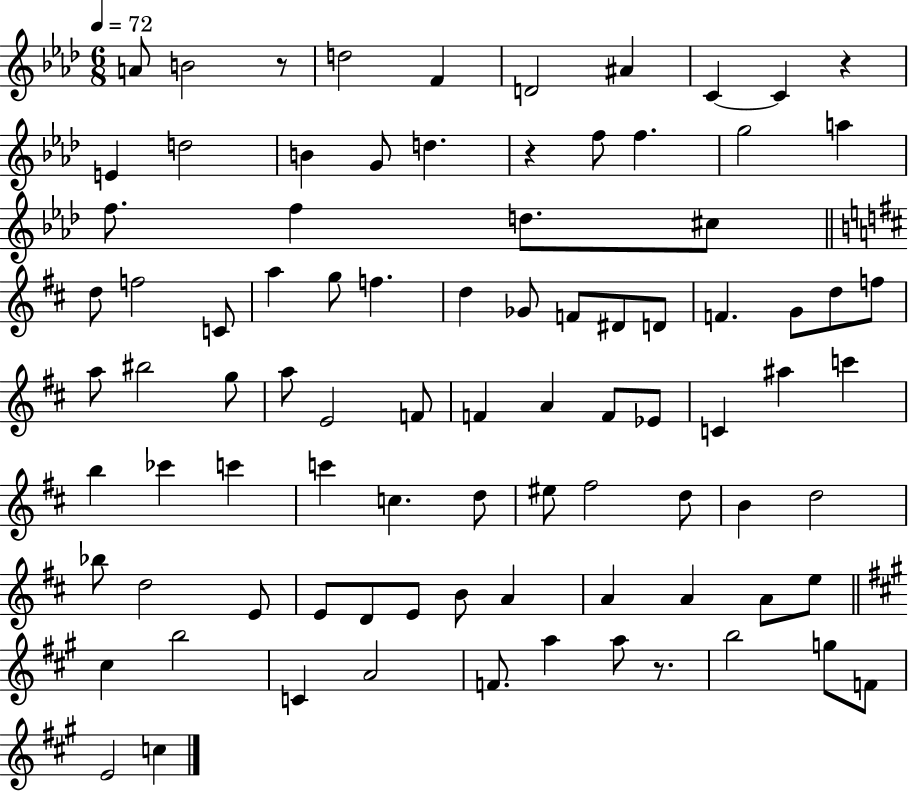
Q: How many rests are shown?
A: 4